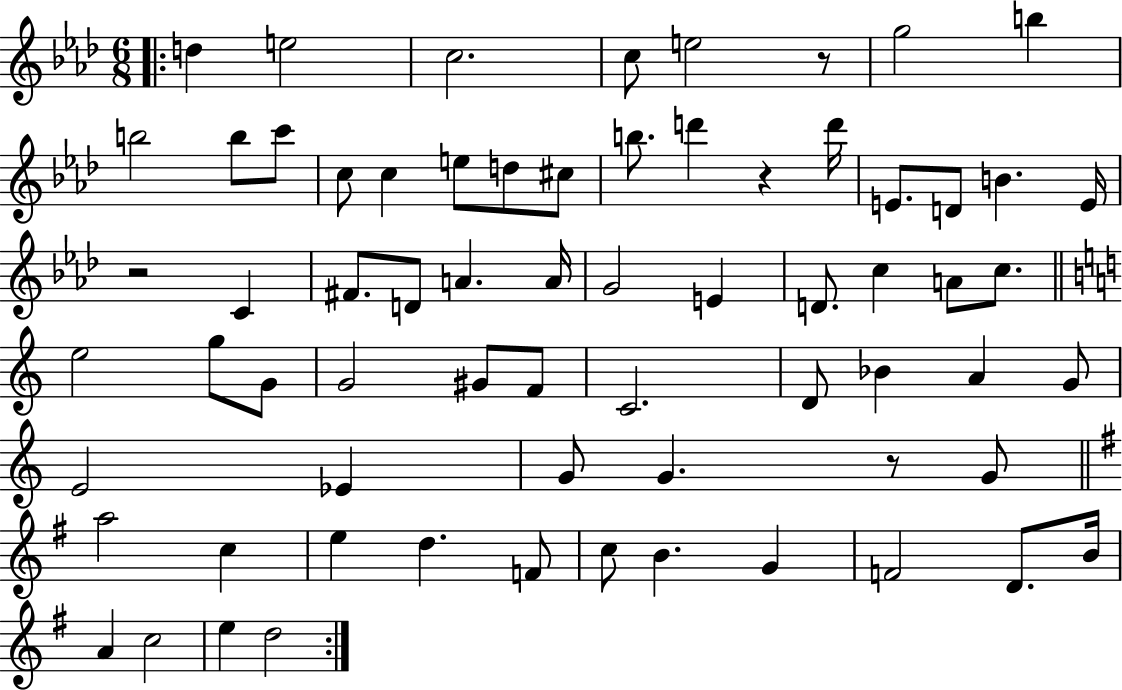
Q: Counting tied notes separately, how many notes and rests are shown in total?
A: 68